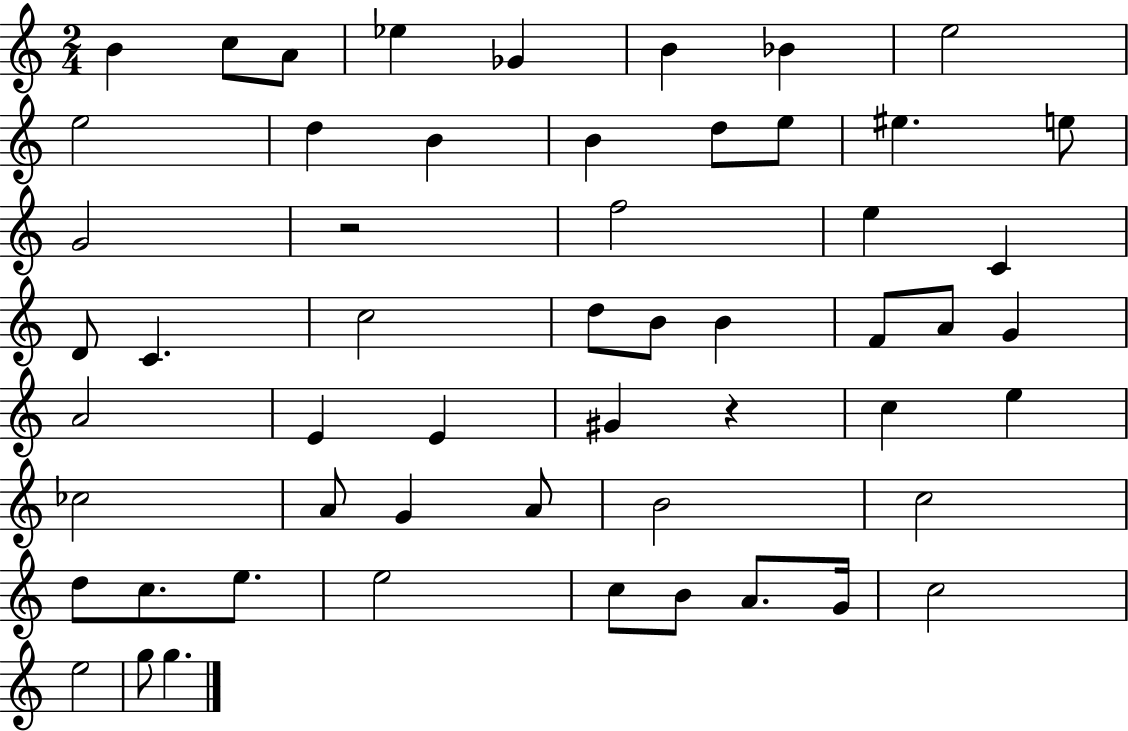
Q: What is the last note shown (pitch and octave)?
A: G5